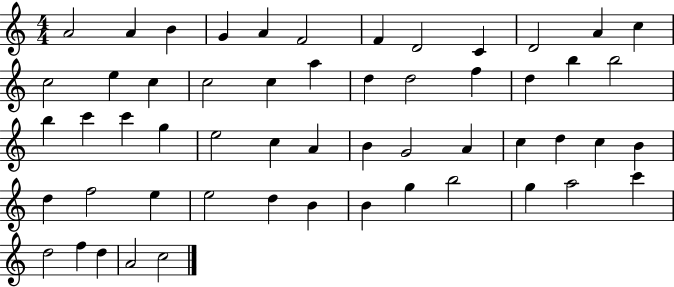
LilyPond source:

{
  \clef treble
  \numericTimeSignature
  \time 4/4
  \key c \major
  a'2 a'4 b'4 | g'4 a'4 f'2 | f'4 d'2 c'4 | d'2 a'4 c''4 | \break c''2 e''4 c''4 | c''2 c''4 a''4 | d''4 d''2 f''4 | d''4 b''4 b''2 | \break b''4 c'''4 c'''4 g''4 | e''2 c''4 a'4 | b'4 g'2 a'4 | c''4 d''4 c''4 b'4 | \break d''4 f''2 e''4 | e''2 d''4 b'4 | b'4 g''4 b''2 | g''4 a''2 c'''4 | \break d''2 f''4 d''4 | a'2 c''2 | \bar "|."
}